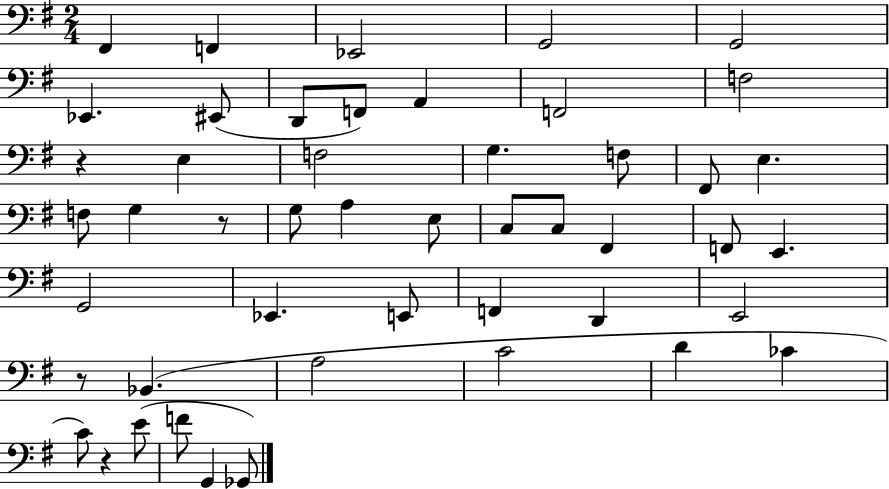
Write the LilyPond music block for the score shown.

{
  \clef bass
  \numericTimeSignature
  \time 2/4
  \key g \major
  fis,4 f,4 | ees,2 | g,2 | g,2 | \break ees,4. eis,8( | d,8 f,8) a,4 | f,2 | f2 | \break r4 e4 | f2 | g4. f8 | fis,8 e4. | \break f8 g4 r8 | g8 a4 e8 | c8 c8 fis,4 | f,8 e,4. | \break g,2 | ees,4. e,8 | f,4 d,4 | e,2 | \break r8 bes,4.( | a2 | c'2 | d'4 ces'4 | \break c'8) r4 e'8( | f'8 g,4 ges,8) | \bar "|."
}